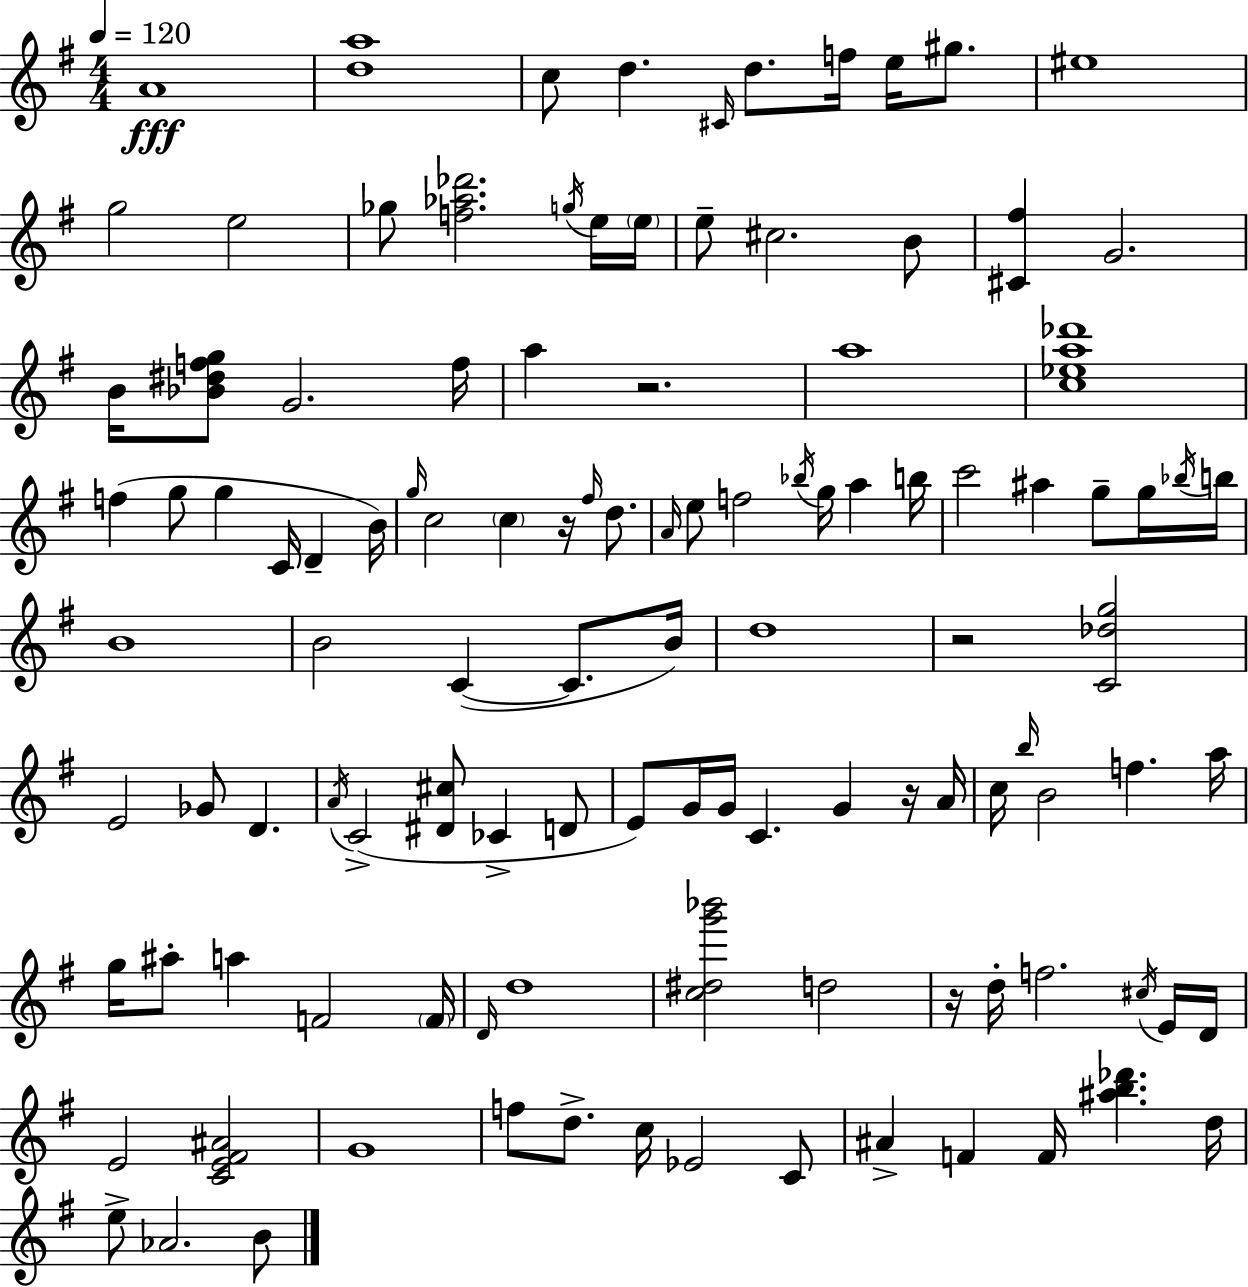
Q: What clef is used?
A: treble